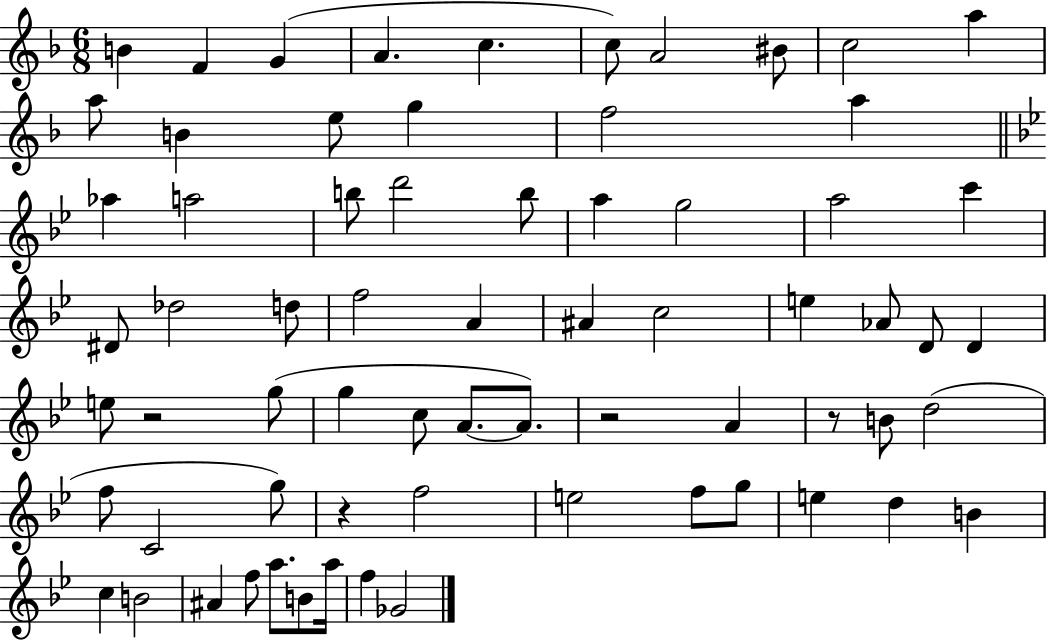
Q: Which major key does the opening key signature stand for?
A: F major